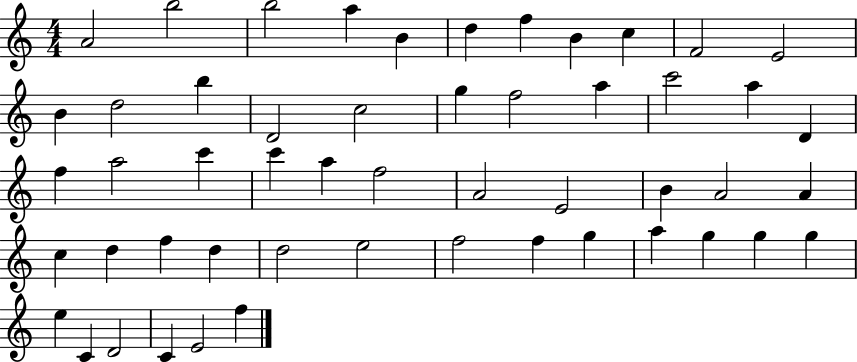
X:1
T:
M:4/4
L:1/8
K:C
A4 b4 | b4 a2 B2 | d2 f2 B2 c2 | F4 E4 |
B2 d4 b2 | D4 c4 | g2 f4 a2 | c'4 a2 D2 |
f2 a4 c'2 | c'2 a2 f4 | A4 E4 | B2 A4 A2 |
c2 d2 f2 d2 | d4 e4 | f4 f2 g2 | a2 g2 g2 g2 |
e2 C2 D4 | C2 E4 f2 |]